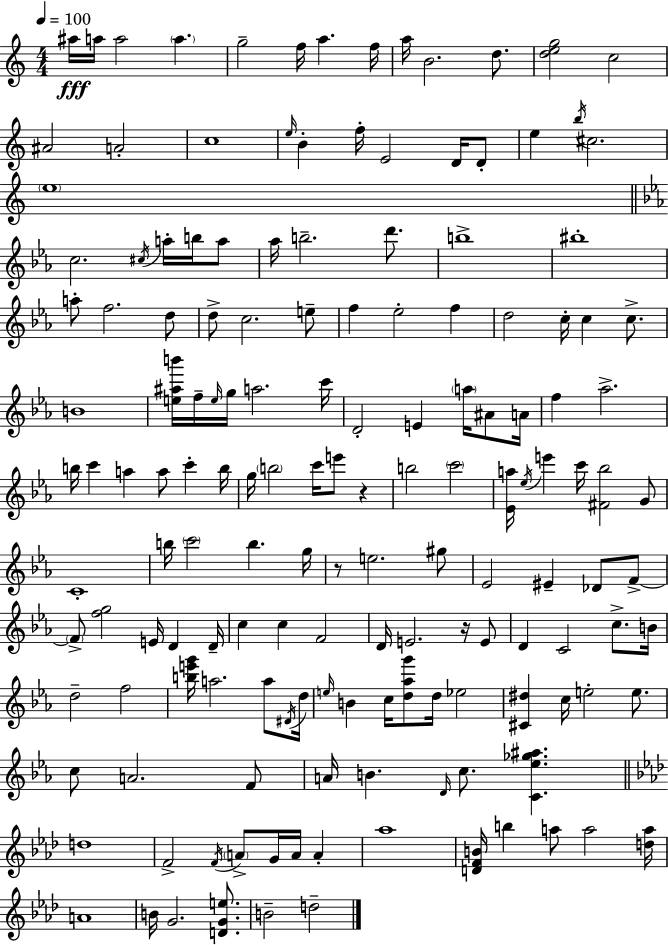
A#5/s A5/s A5/h A5/q. G5/h F5/s A5/q. F5/s A5/s B4/h. D5/e. [D5,E5,G5]/h C5/h A#4/h A4/h C5/w {E5/s} B4/q F5/s E4/h D4/s D4/e E5/q {B5/s} C#5/h. E5/w C5/h. {C#5/s} A5/s B5/s A5/e Ab5/s B5/h. D6/e. B5/w B#5/w A5/e F5/h. D5/e D5/e C5/h. E5/e F5/q Eb5/h F5/q D5/h C5/s C5/q C5/e. B4/w [E5,A#5,B6]/s F5/s {E5/s} G5/s A5/h. C6/s D4/h E4/q A5/s A#4/e A4/s F5/q Ab5/h. B5/s C6/q A5/q A5/e C6/q B5/s G5/s B5/h C6/s E6/e R/q B5/h C6/h [Eb4,A5]/s {Eb5/s} E6/q C6/s [F#4,Bb5]/h G4/e C4/w B5/s C6/h B5/q. G5/s R/e E5/h. G#5/e Eb4/h E#4/q Db4/e F4/e F4/e [F5,G5]/h E4/s D4/q D4/s C5/q C5/q F4/h D4/s E4/h. R/s E4/e D4/q C4/h C5/e. B4/s D5/h F5/h [B5,E6,G6]/s A5/h. A5/e {D#4/s} D5/s {E5/s} B4/q C5/s [D5,Ab5,G6]/e D5/s Eb5/h [C#4,D#5]/q C5/s E5/h E5/e. C5/e A4/h. F4/e A4/s B4/q. {D4/s} C5/e. [C4,Eb5,Gb5,A#5]/q. D5/w F4/h {F4/s} A4/e G4/s A4/s A4/q Ab5/w [D4,F4,B4]/s B5/q A5/e A5/h [D5,A5]/s A4/w B4/s G4/h. [D4,G4,E5]/e. B4/h D5/h